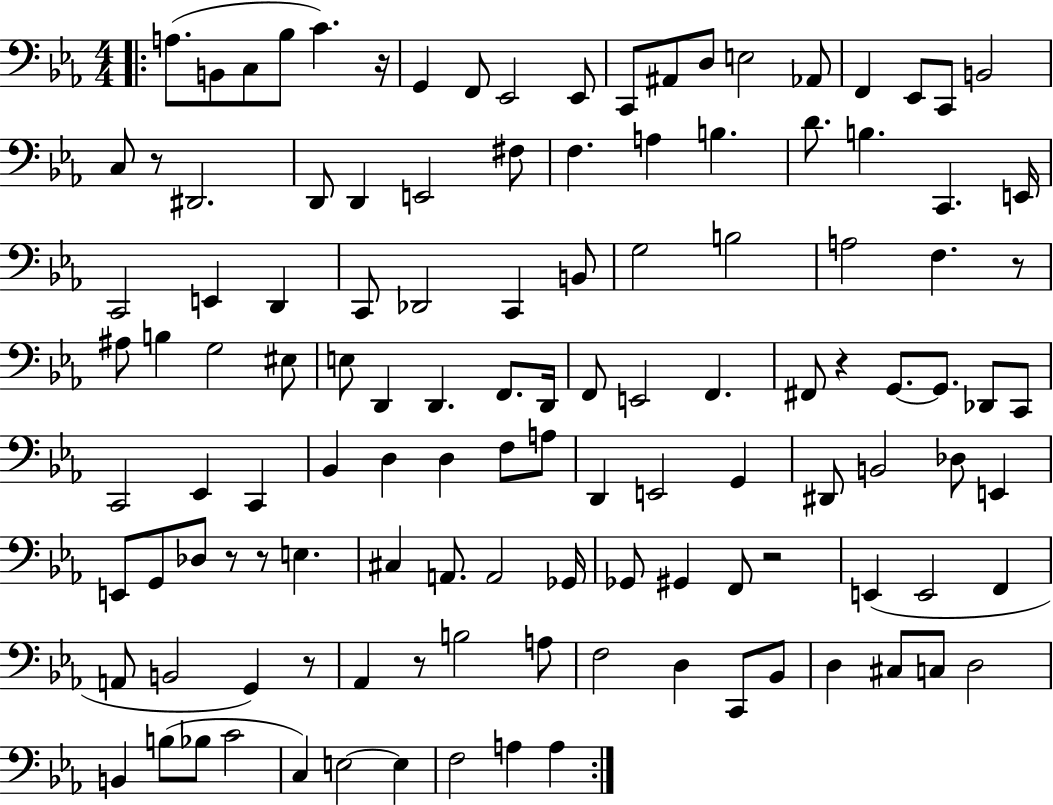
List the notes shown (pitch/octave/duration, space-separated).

A3/e. B2/e C3/e Bb3/e C4/q. R/s G2/q F2/e Eb2/h Eb2/e C2/e A#2/e D3/e E3/h Ab2/e F2/q Eb2/e C2/e B2/h C3/e R/e D#2/h. D2/e D2/q E2/h F#3/e F3/q. A3/q B3/q. D4/e. B3/q. C2/q. E2/s C2/h E2/q D2/q C2/e Db2/h C2/q B2/e G3/h B3/h A3/h F3/q. R/e A#3/e B3/q G3/h E#3/e E3/e D2/q D2/q. F2/e. D2/s F2/e E2/h F2/q. F#2/e R/q G2/e. G2/e. Db2/e C2/e C2/h Eb2/q C2/q Bb2/q D3/q D3/q F3/e A3/e D2/q E2/h G2/q D#2/e B2/h Db3/e E2/q E2/e G2/e Db3/e R/e R/e E3/q. C#3/q A2/e. A2/h Gb2/s Gb2/e G#2/q F2/e R/h E2/q E2/h F2/q A2/e B2/h G2/q R/e Ab2/q R/e B3/h A3/e F3/h D3/q C2/e Bb2/e D3/q C#3/e C3/e D3/h B2/q B3/e Bb3/e C4/h C3/q E3/h E3/q F3/h A3/q A3/q